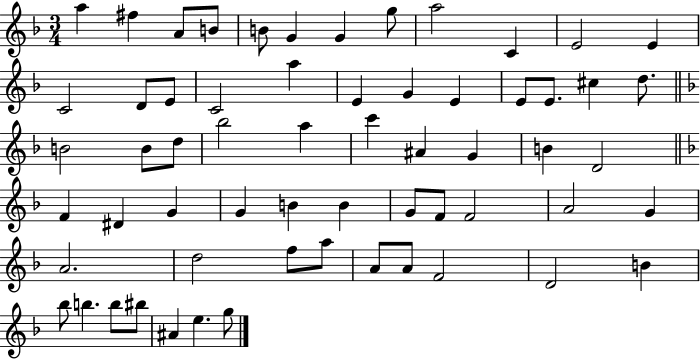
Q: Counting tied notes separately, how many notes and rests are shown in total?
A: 61